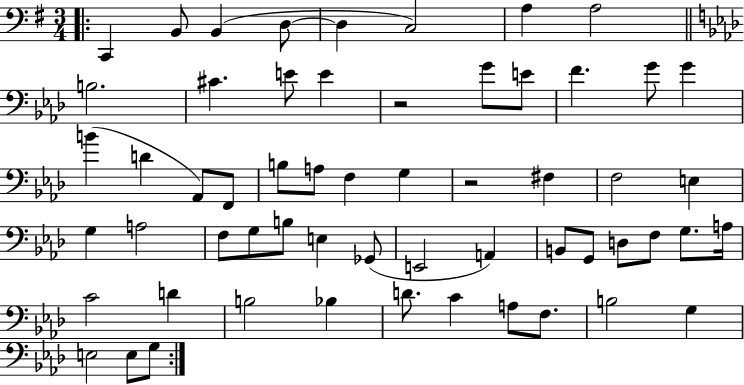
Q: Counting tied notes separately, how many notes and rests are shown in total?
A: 58